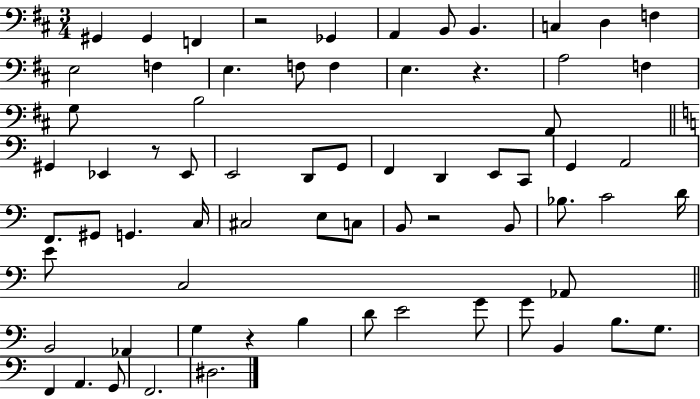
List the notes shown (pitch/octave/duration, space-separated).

G#2/q G#2/q F2/q R/h Gb2/q A2/q B2/e B2/q. C3/q D3/q F3/q E3/h F3/q E3/q. F3/e F3/q E3/q. R/q. A3/h F3/q G3/e B3/h A2/e G#2/q Eb2/q R/e Eb2/e E2/h D2/e G2/e F2/q D2/q E2/e C2/e G2/q A2/h F2/e. G#2/e G2/q. C3/s C#3/h E3/e C3/e B2/e R/h B2/e Bb3/e. C4/h D4/s E4/e C3/h Ab2/e B2/h Ab2/q G3/q R/q B3/q D4/e E4/h G4/e G4/e B2/q B3/e. G3/e. F2/q A2/q. G2/e F2/h. D#3/h.